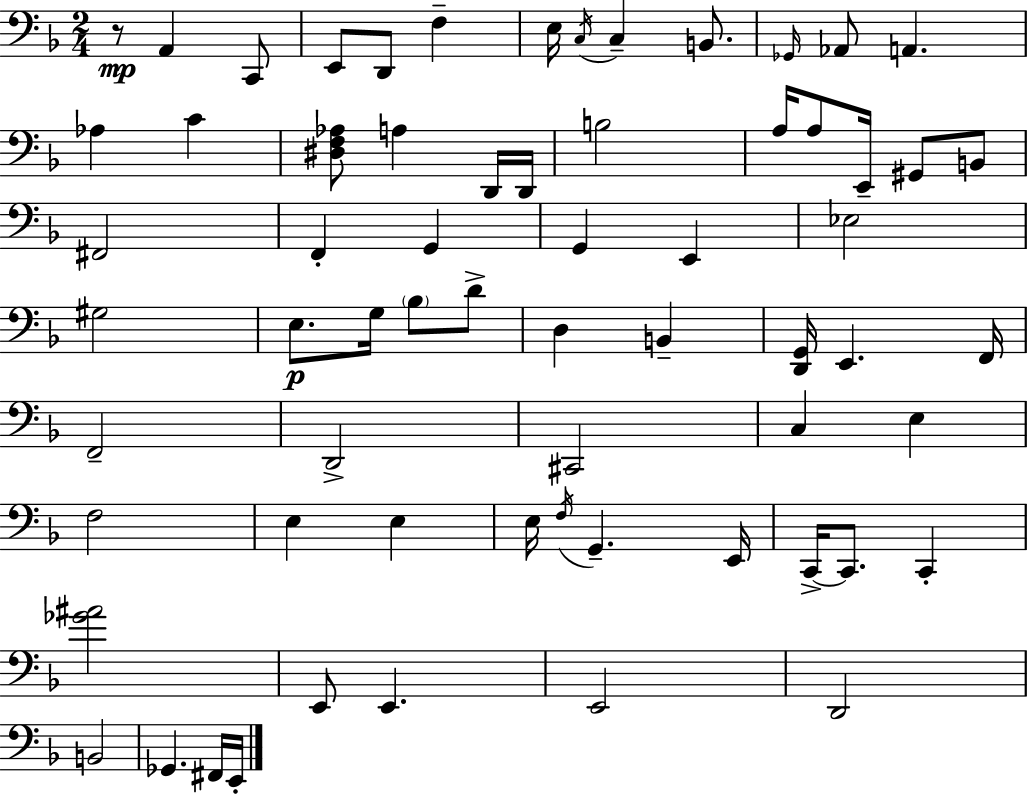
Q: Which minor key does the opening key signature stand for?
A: D minor